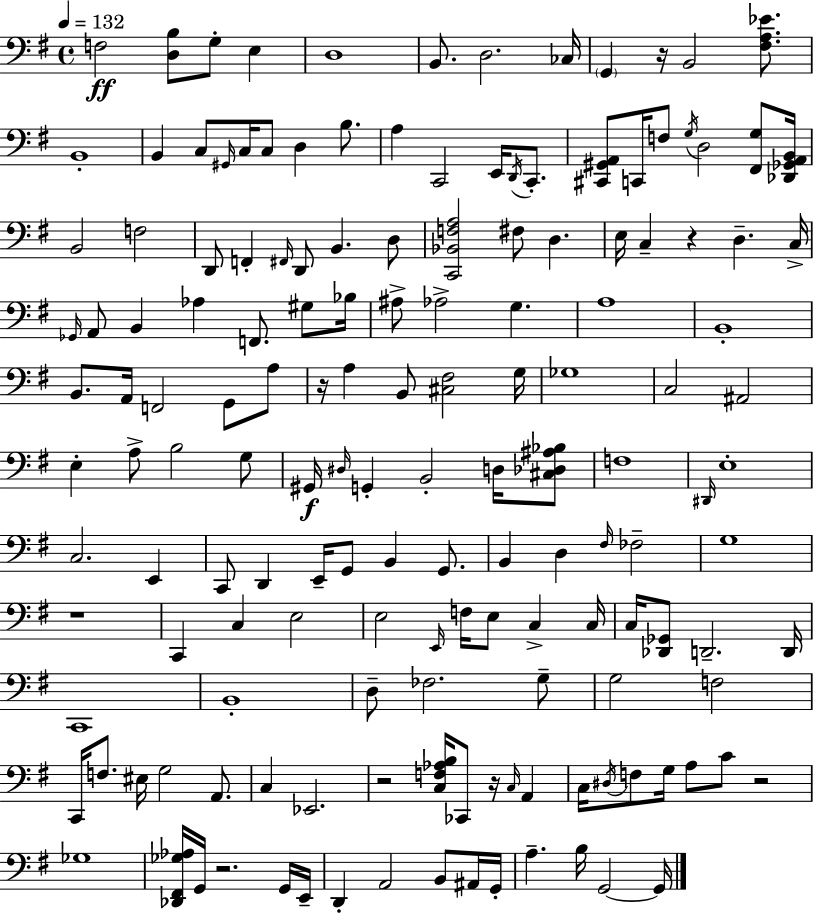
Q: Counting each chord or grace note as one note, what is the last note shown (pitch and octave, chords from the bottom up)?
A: G2